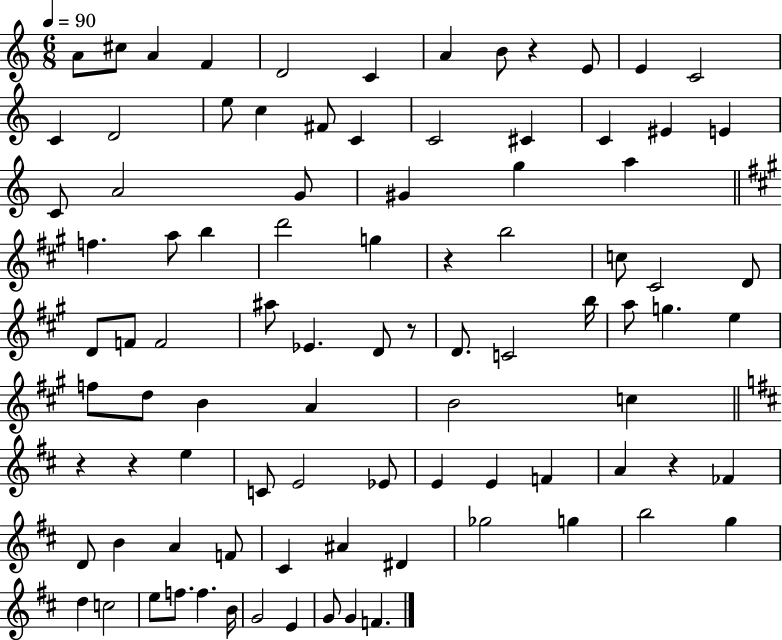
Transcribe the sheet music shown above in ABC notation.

X:1
T:
M:6/8
L:1/8
Q:1/4=90
K:C
A ^c A2 F2 | D4 C2 | A2 B z2 E | E2 C4 |
C2 D4 | e c2 ^F C2 | C4 ^C2 | C2 ^E2 =E2 |
C A4 G | ^G2 =g2 a2 ||
K:A
=f3 a b2 | d'4 =g2 | z2 b4 | =c ^C4 D |
D =F =F4 | ^a _E3 D z | D3/2 =C4 b/2 | a =g3 e2 |
=f d B2 A2 | B4 =c2 ||
K:Bm
z2 z2 e2 | =C E4 _E | E2 E2 =F2 | A2 z2 _F2 |
D B2 A2 =F | C2 ^A2 ^D2 | _g4 =g2 | b4 g2 |
d2 =c4 | e =f3/2 =f3 B/2 | G4 E2 | G G2 =F3 |]